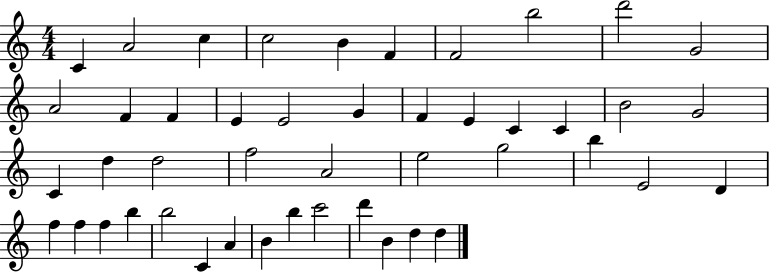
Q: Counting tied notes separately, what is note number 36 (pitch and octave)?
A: B5